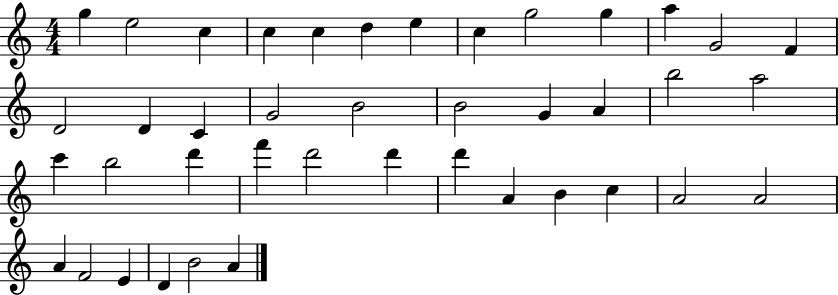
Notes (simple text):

G5/q E5/h C5/q C5/q C5/q D5/q E5/q C5/q G5/h G5/q A5/q G4/h F4/q D4/h D4/q C4/q G4/h B4/h B4/h G4/q A4/q B5/h A5/h C6/q B5/h D6/q F6/q D6/h D6/q D6/q A4/q B4/q C5/q A4/h A4/h A4/q F4/h E4/q D4/q B4/h A4/q